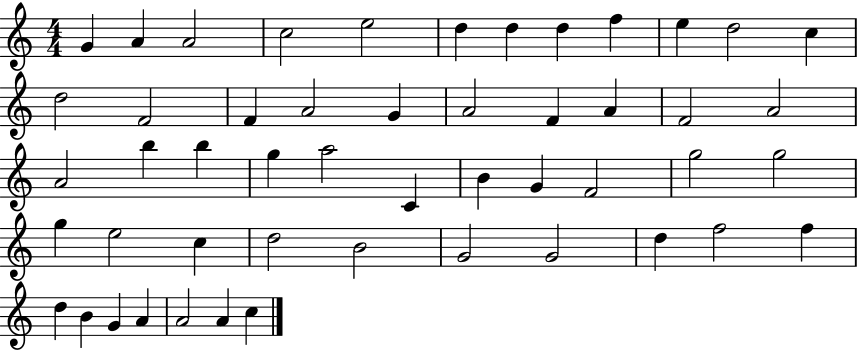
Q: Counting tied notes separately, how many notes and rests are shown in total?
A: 50